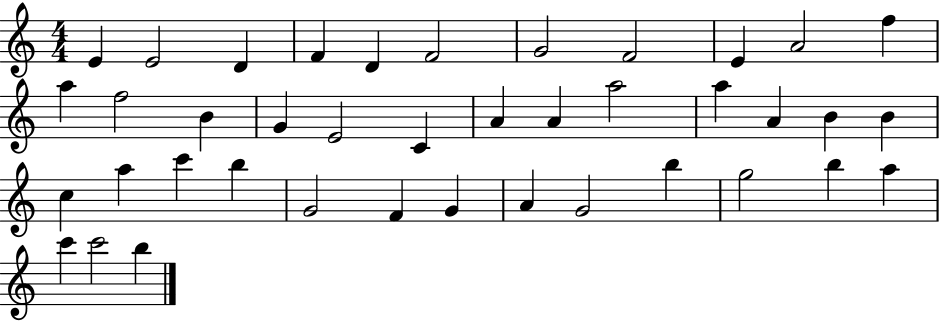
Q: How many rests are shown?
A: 0